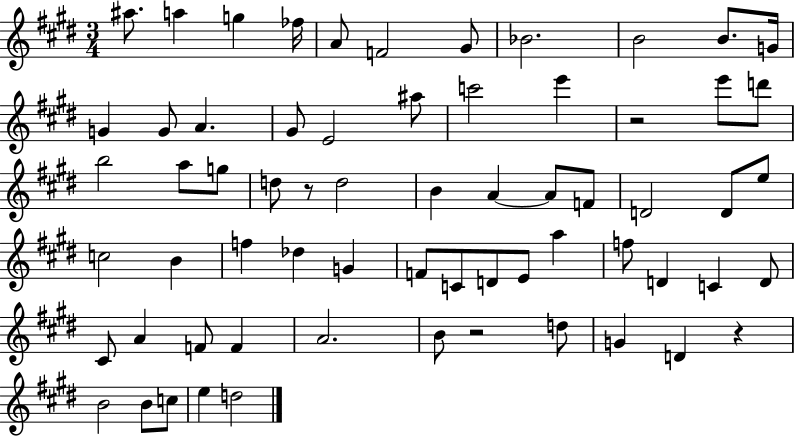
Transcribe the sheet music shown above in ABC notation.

X:1
T:
M:3/4
L:1/8
K:E
^a3/2 =a2 =g2 _f/2 | A =F4 G | _B6 | B4 B3/2 =G/2 |
=G2 =G A3 | G E4 ^a | =c'4 e'2 | z4 e' =d' |
b4 a =g | =d z =d4 | B2 A2- A =F | =D4 =D e |
=c4 B2 | =f2 _d2 =G2 | =F =C =D E a2 | =f =D2 =C2 =D |
C A2 =F =F2 | A6 | B z4 =d | =G2 =D2 z2 |
B4 B =c | e2 =d4 |]